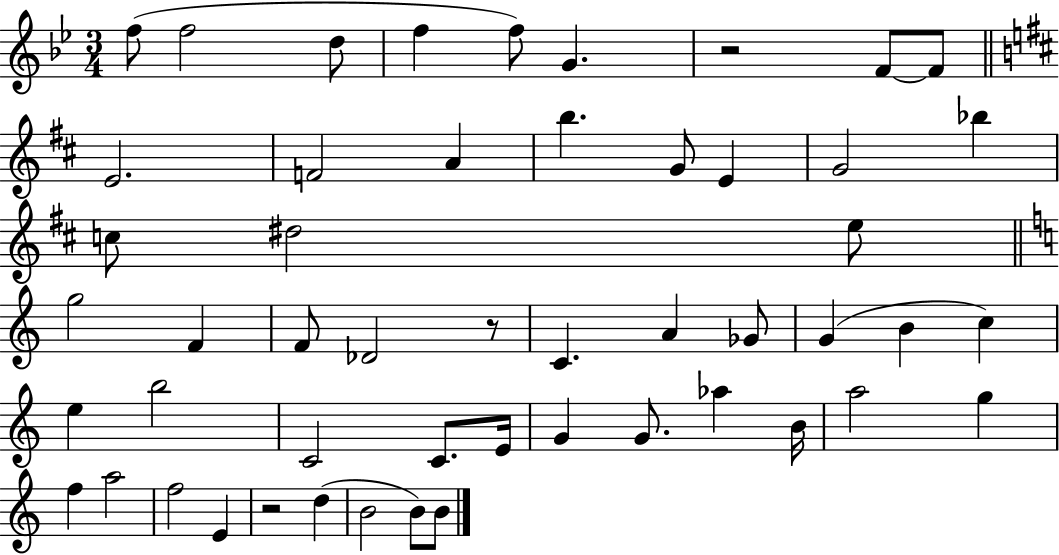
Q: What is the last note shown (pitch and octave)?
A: B4